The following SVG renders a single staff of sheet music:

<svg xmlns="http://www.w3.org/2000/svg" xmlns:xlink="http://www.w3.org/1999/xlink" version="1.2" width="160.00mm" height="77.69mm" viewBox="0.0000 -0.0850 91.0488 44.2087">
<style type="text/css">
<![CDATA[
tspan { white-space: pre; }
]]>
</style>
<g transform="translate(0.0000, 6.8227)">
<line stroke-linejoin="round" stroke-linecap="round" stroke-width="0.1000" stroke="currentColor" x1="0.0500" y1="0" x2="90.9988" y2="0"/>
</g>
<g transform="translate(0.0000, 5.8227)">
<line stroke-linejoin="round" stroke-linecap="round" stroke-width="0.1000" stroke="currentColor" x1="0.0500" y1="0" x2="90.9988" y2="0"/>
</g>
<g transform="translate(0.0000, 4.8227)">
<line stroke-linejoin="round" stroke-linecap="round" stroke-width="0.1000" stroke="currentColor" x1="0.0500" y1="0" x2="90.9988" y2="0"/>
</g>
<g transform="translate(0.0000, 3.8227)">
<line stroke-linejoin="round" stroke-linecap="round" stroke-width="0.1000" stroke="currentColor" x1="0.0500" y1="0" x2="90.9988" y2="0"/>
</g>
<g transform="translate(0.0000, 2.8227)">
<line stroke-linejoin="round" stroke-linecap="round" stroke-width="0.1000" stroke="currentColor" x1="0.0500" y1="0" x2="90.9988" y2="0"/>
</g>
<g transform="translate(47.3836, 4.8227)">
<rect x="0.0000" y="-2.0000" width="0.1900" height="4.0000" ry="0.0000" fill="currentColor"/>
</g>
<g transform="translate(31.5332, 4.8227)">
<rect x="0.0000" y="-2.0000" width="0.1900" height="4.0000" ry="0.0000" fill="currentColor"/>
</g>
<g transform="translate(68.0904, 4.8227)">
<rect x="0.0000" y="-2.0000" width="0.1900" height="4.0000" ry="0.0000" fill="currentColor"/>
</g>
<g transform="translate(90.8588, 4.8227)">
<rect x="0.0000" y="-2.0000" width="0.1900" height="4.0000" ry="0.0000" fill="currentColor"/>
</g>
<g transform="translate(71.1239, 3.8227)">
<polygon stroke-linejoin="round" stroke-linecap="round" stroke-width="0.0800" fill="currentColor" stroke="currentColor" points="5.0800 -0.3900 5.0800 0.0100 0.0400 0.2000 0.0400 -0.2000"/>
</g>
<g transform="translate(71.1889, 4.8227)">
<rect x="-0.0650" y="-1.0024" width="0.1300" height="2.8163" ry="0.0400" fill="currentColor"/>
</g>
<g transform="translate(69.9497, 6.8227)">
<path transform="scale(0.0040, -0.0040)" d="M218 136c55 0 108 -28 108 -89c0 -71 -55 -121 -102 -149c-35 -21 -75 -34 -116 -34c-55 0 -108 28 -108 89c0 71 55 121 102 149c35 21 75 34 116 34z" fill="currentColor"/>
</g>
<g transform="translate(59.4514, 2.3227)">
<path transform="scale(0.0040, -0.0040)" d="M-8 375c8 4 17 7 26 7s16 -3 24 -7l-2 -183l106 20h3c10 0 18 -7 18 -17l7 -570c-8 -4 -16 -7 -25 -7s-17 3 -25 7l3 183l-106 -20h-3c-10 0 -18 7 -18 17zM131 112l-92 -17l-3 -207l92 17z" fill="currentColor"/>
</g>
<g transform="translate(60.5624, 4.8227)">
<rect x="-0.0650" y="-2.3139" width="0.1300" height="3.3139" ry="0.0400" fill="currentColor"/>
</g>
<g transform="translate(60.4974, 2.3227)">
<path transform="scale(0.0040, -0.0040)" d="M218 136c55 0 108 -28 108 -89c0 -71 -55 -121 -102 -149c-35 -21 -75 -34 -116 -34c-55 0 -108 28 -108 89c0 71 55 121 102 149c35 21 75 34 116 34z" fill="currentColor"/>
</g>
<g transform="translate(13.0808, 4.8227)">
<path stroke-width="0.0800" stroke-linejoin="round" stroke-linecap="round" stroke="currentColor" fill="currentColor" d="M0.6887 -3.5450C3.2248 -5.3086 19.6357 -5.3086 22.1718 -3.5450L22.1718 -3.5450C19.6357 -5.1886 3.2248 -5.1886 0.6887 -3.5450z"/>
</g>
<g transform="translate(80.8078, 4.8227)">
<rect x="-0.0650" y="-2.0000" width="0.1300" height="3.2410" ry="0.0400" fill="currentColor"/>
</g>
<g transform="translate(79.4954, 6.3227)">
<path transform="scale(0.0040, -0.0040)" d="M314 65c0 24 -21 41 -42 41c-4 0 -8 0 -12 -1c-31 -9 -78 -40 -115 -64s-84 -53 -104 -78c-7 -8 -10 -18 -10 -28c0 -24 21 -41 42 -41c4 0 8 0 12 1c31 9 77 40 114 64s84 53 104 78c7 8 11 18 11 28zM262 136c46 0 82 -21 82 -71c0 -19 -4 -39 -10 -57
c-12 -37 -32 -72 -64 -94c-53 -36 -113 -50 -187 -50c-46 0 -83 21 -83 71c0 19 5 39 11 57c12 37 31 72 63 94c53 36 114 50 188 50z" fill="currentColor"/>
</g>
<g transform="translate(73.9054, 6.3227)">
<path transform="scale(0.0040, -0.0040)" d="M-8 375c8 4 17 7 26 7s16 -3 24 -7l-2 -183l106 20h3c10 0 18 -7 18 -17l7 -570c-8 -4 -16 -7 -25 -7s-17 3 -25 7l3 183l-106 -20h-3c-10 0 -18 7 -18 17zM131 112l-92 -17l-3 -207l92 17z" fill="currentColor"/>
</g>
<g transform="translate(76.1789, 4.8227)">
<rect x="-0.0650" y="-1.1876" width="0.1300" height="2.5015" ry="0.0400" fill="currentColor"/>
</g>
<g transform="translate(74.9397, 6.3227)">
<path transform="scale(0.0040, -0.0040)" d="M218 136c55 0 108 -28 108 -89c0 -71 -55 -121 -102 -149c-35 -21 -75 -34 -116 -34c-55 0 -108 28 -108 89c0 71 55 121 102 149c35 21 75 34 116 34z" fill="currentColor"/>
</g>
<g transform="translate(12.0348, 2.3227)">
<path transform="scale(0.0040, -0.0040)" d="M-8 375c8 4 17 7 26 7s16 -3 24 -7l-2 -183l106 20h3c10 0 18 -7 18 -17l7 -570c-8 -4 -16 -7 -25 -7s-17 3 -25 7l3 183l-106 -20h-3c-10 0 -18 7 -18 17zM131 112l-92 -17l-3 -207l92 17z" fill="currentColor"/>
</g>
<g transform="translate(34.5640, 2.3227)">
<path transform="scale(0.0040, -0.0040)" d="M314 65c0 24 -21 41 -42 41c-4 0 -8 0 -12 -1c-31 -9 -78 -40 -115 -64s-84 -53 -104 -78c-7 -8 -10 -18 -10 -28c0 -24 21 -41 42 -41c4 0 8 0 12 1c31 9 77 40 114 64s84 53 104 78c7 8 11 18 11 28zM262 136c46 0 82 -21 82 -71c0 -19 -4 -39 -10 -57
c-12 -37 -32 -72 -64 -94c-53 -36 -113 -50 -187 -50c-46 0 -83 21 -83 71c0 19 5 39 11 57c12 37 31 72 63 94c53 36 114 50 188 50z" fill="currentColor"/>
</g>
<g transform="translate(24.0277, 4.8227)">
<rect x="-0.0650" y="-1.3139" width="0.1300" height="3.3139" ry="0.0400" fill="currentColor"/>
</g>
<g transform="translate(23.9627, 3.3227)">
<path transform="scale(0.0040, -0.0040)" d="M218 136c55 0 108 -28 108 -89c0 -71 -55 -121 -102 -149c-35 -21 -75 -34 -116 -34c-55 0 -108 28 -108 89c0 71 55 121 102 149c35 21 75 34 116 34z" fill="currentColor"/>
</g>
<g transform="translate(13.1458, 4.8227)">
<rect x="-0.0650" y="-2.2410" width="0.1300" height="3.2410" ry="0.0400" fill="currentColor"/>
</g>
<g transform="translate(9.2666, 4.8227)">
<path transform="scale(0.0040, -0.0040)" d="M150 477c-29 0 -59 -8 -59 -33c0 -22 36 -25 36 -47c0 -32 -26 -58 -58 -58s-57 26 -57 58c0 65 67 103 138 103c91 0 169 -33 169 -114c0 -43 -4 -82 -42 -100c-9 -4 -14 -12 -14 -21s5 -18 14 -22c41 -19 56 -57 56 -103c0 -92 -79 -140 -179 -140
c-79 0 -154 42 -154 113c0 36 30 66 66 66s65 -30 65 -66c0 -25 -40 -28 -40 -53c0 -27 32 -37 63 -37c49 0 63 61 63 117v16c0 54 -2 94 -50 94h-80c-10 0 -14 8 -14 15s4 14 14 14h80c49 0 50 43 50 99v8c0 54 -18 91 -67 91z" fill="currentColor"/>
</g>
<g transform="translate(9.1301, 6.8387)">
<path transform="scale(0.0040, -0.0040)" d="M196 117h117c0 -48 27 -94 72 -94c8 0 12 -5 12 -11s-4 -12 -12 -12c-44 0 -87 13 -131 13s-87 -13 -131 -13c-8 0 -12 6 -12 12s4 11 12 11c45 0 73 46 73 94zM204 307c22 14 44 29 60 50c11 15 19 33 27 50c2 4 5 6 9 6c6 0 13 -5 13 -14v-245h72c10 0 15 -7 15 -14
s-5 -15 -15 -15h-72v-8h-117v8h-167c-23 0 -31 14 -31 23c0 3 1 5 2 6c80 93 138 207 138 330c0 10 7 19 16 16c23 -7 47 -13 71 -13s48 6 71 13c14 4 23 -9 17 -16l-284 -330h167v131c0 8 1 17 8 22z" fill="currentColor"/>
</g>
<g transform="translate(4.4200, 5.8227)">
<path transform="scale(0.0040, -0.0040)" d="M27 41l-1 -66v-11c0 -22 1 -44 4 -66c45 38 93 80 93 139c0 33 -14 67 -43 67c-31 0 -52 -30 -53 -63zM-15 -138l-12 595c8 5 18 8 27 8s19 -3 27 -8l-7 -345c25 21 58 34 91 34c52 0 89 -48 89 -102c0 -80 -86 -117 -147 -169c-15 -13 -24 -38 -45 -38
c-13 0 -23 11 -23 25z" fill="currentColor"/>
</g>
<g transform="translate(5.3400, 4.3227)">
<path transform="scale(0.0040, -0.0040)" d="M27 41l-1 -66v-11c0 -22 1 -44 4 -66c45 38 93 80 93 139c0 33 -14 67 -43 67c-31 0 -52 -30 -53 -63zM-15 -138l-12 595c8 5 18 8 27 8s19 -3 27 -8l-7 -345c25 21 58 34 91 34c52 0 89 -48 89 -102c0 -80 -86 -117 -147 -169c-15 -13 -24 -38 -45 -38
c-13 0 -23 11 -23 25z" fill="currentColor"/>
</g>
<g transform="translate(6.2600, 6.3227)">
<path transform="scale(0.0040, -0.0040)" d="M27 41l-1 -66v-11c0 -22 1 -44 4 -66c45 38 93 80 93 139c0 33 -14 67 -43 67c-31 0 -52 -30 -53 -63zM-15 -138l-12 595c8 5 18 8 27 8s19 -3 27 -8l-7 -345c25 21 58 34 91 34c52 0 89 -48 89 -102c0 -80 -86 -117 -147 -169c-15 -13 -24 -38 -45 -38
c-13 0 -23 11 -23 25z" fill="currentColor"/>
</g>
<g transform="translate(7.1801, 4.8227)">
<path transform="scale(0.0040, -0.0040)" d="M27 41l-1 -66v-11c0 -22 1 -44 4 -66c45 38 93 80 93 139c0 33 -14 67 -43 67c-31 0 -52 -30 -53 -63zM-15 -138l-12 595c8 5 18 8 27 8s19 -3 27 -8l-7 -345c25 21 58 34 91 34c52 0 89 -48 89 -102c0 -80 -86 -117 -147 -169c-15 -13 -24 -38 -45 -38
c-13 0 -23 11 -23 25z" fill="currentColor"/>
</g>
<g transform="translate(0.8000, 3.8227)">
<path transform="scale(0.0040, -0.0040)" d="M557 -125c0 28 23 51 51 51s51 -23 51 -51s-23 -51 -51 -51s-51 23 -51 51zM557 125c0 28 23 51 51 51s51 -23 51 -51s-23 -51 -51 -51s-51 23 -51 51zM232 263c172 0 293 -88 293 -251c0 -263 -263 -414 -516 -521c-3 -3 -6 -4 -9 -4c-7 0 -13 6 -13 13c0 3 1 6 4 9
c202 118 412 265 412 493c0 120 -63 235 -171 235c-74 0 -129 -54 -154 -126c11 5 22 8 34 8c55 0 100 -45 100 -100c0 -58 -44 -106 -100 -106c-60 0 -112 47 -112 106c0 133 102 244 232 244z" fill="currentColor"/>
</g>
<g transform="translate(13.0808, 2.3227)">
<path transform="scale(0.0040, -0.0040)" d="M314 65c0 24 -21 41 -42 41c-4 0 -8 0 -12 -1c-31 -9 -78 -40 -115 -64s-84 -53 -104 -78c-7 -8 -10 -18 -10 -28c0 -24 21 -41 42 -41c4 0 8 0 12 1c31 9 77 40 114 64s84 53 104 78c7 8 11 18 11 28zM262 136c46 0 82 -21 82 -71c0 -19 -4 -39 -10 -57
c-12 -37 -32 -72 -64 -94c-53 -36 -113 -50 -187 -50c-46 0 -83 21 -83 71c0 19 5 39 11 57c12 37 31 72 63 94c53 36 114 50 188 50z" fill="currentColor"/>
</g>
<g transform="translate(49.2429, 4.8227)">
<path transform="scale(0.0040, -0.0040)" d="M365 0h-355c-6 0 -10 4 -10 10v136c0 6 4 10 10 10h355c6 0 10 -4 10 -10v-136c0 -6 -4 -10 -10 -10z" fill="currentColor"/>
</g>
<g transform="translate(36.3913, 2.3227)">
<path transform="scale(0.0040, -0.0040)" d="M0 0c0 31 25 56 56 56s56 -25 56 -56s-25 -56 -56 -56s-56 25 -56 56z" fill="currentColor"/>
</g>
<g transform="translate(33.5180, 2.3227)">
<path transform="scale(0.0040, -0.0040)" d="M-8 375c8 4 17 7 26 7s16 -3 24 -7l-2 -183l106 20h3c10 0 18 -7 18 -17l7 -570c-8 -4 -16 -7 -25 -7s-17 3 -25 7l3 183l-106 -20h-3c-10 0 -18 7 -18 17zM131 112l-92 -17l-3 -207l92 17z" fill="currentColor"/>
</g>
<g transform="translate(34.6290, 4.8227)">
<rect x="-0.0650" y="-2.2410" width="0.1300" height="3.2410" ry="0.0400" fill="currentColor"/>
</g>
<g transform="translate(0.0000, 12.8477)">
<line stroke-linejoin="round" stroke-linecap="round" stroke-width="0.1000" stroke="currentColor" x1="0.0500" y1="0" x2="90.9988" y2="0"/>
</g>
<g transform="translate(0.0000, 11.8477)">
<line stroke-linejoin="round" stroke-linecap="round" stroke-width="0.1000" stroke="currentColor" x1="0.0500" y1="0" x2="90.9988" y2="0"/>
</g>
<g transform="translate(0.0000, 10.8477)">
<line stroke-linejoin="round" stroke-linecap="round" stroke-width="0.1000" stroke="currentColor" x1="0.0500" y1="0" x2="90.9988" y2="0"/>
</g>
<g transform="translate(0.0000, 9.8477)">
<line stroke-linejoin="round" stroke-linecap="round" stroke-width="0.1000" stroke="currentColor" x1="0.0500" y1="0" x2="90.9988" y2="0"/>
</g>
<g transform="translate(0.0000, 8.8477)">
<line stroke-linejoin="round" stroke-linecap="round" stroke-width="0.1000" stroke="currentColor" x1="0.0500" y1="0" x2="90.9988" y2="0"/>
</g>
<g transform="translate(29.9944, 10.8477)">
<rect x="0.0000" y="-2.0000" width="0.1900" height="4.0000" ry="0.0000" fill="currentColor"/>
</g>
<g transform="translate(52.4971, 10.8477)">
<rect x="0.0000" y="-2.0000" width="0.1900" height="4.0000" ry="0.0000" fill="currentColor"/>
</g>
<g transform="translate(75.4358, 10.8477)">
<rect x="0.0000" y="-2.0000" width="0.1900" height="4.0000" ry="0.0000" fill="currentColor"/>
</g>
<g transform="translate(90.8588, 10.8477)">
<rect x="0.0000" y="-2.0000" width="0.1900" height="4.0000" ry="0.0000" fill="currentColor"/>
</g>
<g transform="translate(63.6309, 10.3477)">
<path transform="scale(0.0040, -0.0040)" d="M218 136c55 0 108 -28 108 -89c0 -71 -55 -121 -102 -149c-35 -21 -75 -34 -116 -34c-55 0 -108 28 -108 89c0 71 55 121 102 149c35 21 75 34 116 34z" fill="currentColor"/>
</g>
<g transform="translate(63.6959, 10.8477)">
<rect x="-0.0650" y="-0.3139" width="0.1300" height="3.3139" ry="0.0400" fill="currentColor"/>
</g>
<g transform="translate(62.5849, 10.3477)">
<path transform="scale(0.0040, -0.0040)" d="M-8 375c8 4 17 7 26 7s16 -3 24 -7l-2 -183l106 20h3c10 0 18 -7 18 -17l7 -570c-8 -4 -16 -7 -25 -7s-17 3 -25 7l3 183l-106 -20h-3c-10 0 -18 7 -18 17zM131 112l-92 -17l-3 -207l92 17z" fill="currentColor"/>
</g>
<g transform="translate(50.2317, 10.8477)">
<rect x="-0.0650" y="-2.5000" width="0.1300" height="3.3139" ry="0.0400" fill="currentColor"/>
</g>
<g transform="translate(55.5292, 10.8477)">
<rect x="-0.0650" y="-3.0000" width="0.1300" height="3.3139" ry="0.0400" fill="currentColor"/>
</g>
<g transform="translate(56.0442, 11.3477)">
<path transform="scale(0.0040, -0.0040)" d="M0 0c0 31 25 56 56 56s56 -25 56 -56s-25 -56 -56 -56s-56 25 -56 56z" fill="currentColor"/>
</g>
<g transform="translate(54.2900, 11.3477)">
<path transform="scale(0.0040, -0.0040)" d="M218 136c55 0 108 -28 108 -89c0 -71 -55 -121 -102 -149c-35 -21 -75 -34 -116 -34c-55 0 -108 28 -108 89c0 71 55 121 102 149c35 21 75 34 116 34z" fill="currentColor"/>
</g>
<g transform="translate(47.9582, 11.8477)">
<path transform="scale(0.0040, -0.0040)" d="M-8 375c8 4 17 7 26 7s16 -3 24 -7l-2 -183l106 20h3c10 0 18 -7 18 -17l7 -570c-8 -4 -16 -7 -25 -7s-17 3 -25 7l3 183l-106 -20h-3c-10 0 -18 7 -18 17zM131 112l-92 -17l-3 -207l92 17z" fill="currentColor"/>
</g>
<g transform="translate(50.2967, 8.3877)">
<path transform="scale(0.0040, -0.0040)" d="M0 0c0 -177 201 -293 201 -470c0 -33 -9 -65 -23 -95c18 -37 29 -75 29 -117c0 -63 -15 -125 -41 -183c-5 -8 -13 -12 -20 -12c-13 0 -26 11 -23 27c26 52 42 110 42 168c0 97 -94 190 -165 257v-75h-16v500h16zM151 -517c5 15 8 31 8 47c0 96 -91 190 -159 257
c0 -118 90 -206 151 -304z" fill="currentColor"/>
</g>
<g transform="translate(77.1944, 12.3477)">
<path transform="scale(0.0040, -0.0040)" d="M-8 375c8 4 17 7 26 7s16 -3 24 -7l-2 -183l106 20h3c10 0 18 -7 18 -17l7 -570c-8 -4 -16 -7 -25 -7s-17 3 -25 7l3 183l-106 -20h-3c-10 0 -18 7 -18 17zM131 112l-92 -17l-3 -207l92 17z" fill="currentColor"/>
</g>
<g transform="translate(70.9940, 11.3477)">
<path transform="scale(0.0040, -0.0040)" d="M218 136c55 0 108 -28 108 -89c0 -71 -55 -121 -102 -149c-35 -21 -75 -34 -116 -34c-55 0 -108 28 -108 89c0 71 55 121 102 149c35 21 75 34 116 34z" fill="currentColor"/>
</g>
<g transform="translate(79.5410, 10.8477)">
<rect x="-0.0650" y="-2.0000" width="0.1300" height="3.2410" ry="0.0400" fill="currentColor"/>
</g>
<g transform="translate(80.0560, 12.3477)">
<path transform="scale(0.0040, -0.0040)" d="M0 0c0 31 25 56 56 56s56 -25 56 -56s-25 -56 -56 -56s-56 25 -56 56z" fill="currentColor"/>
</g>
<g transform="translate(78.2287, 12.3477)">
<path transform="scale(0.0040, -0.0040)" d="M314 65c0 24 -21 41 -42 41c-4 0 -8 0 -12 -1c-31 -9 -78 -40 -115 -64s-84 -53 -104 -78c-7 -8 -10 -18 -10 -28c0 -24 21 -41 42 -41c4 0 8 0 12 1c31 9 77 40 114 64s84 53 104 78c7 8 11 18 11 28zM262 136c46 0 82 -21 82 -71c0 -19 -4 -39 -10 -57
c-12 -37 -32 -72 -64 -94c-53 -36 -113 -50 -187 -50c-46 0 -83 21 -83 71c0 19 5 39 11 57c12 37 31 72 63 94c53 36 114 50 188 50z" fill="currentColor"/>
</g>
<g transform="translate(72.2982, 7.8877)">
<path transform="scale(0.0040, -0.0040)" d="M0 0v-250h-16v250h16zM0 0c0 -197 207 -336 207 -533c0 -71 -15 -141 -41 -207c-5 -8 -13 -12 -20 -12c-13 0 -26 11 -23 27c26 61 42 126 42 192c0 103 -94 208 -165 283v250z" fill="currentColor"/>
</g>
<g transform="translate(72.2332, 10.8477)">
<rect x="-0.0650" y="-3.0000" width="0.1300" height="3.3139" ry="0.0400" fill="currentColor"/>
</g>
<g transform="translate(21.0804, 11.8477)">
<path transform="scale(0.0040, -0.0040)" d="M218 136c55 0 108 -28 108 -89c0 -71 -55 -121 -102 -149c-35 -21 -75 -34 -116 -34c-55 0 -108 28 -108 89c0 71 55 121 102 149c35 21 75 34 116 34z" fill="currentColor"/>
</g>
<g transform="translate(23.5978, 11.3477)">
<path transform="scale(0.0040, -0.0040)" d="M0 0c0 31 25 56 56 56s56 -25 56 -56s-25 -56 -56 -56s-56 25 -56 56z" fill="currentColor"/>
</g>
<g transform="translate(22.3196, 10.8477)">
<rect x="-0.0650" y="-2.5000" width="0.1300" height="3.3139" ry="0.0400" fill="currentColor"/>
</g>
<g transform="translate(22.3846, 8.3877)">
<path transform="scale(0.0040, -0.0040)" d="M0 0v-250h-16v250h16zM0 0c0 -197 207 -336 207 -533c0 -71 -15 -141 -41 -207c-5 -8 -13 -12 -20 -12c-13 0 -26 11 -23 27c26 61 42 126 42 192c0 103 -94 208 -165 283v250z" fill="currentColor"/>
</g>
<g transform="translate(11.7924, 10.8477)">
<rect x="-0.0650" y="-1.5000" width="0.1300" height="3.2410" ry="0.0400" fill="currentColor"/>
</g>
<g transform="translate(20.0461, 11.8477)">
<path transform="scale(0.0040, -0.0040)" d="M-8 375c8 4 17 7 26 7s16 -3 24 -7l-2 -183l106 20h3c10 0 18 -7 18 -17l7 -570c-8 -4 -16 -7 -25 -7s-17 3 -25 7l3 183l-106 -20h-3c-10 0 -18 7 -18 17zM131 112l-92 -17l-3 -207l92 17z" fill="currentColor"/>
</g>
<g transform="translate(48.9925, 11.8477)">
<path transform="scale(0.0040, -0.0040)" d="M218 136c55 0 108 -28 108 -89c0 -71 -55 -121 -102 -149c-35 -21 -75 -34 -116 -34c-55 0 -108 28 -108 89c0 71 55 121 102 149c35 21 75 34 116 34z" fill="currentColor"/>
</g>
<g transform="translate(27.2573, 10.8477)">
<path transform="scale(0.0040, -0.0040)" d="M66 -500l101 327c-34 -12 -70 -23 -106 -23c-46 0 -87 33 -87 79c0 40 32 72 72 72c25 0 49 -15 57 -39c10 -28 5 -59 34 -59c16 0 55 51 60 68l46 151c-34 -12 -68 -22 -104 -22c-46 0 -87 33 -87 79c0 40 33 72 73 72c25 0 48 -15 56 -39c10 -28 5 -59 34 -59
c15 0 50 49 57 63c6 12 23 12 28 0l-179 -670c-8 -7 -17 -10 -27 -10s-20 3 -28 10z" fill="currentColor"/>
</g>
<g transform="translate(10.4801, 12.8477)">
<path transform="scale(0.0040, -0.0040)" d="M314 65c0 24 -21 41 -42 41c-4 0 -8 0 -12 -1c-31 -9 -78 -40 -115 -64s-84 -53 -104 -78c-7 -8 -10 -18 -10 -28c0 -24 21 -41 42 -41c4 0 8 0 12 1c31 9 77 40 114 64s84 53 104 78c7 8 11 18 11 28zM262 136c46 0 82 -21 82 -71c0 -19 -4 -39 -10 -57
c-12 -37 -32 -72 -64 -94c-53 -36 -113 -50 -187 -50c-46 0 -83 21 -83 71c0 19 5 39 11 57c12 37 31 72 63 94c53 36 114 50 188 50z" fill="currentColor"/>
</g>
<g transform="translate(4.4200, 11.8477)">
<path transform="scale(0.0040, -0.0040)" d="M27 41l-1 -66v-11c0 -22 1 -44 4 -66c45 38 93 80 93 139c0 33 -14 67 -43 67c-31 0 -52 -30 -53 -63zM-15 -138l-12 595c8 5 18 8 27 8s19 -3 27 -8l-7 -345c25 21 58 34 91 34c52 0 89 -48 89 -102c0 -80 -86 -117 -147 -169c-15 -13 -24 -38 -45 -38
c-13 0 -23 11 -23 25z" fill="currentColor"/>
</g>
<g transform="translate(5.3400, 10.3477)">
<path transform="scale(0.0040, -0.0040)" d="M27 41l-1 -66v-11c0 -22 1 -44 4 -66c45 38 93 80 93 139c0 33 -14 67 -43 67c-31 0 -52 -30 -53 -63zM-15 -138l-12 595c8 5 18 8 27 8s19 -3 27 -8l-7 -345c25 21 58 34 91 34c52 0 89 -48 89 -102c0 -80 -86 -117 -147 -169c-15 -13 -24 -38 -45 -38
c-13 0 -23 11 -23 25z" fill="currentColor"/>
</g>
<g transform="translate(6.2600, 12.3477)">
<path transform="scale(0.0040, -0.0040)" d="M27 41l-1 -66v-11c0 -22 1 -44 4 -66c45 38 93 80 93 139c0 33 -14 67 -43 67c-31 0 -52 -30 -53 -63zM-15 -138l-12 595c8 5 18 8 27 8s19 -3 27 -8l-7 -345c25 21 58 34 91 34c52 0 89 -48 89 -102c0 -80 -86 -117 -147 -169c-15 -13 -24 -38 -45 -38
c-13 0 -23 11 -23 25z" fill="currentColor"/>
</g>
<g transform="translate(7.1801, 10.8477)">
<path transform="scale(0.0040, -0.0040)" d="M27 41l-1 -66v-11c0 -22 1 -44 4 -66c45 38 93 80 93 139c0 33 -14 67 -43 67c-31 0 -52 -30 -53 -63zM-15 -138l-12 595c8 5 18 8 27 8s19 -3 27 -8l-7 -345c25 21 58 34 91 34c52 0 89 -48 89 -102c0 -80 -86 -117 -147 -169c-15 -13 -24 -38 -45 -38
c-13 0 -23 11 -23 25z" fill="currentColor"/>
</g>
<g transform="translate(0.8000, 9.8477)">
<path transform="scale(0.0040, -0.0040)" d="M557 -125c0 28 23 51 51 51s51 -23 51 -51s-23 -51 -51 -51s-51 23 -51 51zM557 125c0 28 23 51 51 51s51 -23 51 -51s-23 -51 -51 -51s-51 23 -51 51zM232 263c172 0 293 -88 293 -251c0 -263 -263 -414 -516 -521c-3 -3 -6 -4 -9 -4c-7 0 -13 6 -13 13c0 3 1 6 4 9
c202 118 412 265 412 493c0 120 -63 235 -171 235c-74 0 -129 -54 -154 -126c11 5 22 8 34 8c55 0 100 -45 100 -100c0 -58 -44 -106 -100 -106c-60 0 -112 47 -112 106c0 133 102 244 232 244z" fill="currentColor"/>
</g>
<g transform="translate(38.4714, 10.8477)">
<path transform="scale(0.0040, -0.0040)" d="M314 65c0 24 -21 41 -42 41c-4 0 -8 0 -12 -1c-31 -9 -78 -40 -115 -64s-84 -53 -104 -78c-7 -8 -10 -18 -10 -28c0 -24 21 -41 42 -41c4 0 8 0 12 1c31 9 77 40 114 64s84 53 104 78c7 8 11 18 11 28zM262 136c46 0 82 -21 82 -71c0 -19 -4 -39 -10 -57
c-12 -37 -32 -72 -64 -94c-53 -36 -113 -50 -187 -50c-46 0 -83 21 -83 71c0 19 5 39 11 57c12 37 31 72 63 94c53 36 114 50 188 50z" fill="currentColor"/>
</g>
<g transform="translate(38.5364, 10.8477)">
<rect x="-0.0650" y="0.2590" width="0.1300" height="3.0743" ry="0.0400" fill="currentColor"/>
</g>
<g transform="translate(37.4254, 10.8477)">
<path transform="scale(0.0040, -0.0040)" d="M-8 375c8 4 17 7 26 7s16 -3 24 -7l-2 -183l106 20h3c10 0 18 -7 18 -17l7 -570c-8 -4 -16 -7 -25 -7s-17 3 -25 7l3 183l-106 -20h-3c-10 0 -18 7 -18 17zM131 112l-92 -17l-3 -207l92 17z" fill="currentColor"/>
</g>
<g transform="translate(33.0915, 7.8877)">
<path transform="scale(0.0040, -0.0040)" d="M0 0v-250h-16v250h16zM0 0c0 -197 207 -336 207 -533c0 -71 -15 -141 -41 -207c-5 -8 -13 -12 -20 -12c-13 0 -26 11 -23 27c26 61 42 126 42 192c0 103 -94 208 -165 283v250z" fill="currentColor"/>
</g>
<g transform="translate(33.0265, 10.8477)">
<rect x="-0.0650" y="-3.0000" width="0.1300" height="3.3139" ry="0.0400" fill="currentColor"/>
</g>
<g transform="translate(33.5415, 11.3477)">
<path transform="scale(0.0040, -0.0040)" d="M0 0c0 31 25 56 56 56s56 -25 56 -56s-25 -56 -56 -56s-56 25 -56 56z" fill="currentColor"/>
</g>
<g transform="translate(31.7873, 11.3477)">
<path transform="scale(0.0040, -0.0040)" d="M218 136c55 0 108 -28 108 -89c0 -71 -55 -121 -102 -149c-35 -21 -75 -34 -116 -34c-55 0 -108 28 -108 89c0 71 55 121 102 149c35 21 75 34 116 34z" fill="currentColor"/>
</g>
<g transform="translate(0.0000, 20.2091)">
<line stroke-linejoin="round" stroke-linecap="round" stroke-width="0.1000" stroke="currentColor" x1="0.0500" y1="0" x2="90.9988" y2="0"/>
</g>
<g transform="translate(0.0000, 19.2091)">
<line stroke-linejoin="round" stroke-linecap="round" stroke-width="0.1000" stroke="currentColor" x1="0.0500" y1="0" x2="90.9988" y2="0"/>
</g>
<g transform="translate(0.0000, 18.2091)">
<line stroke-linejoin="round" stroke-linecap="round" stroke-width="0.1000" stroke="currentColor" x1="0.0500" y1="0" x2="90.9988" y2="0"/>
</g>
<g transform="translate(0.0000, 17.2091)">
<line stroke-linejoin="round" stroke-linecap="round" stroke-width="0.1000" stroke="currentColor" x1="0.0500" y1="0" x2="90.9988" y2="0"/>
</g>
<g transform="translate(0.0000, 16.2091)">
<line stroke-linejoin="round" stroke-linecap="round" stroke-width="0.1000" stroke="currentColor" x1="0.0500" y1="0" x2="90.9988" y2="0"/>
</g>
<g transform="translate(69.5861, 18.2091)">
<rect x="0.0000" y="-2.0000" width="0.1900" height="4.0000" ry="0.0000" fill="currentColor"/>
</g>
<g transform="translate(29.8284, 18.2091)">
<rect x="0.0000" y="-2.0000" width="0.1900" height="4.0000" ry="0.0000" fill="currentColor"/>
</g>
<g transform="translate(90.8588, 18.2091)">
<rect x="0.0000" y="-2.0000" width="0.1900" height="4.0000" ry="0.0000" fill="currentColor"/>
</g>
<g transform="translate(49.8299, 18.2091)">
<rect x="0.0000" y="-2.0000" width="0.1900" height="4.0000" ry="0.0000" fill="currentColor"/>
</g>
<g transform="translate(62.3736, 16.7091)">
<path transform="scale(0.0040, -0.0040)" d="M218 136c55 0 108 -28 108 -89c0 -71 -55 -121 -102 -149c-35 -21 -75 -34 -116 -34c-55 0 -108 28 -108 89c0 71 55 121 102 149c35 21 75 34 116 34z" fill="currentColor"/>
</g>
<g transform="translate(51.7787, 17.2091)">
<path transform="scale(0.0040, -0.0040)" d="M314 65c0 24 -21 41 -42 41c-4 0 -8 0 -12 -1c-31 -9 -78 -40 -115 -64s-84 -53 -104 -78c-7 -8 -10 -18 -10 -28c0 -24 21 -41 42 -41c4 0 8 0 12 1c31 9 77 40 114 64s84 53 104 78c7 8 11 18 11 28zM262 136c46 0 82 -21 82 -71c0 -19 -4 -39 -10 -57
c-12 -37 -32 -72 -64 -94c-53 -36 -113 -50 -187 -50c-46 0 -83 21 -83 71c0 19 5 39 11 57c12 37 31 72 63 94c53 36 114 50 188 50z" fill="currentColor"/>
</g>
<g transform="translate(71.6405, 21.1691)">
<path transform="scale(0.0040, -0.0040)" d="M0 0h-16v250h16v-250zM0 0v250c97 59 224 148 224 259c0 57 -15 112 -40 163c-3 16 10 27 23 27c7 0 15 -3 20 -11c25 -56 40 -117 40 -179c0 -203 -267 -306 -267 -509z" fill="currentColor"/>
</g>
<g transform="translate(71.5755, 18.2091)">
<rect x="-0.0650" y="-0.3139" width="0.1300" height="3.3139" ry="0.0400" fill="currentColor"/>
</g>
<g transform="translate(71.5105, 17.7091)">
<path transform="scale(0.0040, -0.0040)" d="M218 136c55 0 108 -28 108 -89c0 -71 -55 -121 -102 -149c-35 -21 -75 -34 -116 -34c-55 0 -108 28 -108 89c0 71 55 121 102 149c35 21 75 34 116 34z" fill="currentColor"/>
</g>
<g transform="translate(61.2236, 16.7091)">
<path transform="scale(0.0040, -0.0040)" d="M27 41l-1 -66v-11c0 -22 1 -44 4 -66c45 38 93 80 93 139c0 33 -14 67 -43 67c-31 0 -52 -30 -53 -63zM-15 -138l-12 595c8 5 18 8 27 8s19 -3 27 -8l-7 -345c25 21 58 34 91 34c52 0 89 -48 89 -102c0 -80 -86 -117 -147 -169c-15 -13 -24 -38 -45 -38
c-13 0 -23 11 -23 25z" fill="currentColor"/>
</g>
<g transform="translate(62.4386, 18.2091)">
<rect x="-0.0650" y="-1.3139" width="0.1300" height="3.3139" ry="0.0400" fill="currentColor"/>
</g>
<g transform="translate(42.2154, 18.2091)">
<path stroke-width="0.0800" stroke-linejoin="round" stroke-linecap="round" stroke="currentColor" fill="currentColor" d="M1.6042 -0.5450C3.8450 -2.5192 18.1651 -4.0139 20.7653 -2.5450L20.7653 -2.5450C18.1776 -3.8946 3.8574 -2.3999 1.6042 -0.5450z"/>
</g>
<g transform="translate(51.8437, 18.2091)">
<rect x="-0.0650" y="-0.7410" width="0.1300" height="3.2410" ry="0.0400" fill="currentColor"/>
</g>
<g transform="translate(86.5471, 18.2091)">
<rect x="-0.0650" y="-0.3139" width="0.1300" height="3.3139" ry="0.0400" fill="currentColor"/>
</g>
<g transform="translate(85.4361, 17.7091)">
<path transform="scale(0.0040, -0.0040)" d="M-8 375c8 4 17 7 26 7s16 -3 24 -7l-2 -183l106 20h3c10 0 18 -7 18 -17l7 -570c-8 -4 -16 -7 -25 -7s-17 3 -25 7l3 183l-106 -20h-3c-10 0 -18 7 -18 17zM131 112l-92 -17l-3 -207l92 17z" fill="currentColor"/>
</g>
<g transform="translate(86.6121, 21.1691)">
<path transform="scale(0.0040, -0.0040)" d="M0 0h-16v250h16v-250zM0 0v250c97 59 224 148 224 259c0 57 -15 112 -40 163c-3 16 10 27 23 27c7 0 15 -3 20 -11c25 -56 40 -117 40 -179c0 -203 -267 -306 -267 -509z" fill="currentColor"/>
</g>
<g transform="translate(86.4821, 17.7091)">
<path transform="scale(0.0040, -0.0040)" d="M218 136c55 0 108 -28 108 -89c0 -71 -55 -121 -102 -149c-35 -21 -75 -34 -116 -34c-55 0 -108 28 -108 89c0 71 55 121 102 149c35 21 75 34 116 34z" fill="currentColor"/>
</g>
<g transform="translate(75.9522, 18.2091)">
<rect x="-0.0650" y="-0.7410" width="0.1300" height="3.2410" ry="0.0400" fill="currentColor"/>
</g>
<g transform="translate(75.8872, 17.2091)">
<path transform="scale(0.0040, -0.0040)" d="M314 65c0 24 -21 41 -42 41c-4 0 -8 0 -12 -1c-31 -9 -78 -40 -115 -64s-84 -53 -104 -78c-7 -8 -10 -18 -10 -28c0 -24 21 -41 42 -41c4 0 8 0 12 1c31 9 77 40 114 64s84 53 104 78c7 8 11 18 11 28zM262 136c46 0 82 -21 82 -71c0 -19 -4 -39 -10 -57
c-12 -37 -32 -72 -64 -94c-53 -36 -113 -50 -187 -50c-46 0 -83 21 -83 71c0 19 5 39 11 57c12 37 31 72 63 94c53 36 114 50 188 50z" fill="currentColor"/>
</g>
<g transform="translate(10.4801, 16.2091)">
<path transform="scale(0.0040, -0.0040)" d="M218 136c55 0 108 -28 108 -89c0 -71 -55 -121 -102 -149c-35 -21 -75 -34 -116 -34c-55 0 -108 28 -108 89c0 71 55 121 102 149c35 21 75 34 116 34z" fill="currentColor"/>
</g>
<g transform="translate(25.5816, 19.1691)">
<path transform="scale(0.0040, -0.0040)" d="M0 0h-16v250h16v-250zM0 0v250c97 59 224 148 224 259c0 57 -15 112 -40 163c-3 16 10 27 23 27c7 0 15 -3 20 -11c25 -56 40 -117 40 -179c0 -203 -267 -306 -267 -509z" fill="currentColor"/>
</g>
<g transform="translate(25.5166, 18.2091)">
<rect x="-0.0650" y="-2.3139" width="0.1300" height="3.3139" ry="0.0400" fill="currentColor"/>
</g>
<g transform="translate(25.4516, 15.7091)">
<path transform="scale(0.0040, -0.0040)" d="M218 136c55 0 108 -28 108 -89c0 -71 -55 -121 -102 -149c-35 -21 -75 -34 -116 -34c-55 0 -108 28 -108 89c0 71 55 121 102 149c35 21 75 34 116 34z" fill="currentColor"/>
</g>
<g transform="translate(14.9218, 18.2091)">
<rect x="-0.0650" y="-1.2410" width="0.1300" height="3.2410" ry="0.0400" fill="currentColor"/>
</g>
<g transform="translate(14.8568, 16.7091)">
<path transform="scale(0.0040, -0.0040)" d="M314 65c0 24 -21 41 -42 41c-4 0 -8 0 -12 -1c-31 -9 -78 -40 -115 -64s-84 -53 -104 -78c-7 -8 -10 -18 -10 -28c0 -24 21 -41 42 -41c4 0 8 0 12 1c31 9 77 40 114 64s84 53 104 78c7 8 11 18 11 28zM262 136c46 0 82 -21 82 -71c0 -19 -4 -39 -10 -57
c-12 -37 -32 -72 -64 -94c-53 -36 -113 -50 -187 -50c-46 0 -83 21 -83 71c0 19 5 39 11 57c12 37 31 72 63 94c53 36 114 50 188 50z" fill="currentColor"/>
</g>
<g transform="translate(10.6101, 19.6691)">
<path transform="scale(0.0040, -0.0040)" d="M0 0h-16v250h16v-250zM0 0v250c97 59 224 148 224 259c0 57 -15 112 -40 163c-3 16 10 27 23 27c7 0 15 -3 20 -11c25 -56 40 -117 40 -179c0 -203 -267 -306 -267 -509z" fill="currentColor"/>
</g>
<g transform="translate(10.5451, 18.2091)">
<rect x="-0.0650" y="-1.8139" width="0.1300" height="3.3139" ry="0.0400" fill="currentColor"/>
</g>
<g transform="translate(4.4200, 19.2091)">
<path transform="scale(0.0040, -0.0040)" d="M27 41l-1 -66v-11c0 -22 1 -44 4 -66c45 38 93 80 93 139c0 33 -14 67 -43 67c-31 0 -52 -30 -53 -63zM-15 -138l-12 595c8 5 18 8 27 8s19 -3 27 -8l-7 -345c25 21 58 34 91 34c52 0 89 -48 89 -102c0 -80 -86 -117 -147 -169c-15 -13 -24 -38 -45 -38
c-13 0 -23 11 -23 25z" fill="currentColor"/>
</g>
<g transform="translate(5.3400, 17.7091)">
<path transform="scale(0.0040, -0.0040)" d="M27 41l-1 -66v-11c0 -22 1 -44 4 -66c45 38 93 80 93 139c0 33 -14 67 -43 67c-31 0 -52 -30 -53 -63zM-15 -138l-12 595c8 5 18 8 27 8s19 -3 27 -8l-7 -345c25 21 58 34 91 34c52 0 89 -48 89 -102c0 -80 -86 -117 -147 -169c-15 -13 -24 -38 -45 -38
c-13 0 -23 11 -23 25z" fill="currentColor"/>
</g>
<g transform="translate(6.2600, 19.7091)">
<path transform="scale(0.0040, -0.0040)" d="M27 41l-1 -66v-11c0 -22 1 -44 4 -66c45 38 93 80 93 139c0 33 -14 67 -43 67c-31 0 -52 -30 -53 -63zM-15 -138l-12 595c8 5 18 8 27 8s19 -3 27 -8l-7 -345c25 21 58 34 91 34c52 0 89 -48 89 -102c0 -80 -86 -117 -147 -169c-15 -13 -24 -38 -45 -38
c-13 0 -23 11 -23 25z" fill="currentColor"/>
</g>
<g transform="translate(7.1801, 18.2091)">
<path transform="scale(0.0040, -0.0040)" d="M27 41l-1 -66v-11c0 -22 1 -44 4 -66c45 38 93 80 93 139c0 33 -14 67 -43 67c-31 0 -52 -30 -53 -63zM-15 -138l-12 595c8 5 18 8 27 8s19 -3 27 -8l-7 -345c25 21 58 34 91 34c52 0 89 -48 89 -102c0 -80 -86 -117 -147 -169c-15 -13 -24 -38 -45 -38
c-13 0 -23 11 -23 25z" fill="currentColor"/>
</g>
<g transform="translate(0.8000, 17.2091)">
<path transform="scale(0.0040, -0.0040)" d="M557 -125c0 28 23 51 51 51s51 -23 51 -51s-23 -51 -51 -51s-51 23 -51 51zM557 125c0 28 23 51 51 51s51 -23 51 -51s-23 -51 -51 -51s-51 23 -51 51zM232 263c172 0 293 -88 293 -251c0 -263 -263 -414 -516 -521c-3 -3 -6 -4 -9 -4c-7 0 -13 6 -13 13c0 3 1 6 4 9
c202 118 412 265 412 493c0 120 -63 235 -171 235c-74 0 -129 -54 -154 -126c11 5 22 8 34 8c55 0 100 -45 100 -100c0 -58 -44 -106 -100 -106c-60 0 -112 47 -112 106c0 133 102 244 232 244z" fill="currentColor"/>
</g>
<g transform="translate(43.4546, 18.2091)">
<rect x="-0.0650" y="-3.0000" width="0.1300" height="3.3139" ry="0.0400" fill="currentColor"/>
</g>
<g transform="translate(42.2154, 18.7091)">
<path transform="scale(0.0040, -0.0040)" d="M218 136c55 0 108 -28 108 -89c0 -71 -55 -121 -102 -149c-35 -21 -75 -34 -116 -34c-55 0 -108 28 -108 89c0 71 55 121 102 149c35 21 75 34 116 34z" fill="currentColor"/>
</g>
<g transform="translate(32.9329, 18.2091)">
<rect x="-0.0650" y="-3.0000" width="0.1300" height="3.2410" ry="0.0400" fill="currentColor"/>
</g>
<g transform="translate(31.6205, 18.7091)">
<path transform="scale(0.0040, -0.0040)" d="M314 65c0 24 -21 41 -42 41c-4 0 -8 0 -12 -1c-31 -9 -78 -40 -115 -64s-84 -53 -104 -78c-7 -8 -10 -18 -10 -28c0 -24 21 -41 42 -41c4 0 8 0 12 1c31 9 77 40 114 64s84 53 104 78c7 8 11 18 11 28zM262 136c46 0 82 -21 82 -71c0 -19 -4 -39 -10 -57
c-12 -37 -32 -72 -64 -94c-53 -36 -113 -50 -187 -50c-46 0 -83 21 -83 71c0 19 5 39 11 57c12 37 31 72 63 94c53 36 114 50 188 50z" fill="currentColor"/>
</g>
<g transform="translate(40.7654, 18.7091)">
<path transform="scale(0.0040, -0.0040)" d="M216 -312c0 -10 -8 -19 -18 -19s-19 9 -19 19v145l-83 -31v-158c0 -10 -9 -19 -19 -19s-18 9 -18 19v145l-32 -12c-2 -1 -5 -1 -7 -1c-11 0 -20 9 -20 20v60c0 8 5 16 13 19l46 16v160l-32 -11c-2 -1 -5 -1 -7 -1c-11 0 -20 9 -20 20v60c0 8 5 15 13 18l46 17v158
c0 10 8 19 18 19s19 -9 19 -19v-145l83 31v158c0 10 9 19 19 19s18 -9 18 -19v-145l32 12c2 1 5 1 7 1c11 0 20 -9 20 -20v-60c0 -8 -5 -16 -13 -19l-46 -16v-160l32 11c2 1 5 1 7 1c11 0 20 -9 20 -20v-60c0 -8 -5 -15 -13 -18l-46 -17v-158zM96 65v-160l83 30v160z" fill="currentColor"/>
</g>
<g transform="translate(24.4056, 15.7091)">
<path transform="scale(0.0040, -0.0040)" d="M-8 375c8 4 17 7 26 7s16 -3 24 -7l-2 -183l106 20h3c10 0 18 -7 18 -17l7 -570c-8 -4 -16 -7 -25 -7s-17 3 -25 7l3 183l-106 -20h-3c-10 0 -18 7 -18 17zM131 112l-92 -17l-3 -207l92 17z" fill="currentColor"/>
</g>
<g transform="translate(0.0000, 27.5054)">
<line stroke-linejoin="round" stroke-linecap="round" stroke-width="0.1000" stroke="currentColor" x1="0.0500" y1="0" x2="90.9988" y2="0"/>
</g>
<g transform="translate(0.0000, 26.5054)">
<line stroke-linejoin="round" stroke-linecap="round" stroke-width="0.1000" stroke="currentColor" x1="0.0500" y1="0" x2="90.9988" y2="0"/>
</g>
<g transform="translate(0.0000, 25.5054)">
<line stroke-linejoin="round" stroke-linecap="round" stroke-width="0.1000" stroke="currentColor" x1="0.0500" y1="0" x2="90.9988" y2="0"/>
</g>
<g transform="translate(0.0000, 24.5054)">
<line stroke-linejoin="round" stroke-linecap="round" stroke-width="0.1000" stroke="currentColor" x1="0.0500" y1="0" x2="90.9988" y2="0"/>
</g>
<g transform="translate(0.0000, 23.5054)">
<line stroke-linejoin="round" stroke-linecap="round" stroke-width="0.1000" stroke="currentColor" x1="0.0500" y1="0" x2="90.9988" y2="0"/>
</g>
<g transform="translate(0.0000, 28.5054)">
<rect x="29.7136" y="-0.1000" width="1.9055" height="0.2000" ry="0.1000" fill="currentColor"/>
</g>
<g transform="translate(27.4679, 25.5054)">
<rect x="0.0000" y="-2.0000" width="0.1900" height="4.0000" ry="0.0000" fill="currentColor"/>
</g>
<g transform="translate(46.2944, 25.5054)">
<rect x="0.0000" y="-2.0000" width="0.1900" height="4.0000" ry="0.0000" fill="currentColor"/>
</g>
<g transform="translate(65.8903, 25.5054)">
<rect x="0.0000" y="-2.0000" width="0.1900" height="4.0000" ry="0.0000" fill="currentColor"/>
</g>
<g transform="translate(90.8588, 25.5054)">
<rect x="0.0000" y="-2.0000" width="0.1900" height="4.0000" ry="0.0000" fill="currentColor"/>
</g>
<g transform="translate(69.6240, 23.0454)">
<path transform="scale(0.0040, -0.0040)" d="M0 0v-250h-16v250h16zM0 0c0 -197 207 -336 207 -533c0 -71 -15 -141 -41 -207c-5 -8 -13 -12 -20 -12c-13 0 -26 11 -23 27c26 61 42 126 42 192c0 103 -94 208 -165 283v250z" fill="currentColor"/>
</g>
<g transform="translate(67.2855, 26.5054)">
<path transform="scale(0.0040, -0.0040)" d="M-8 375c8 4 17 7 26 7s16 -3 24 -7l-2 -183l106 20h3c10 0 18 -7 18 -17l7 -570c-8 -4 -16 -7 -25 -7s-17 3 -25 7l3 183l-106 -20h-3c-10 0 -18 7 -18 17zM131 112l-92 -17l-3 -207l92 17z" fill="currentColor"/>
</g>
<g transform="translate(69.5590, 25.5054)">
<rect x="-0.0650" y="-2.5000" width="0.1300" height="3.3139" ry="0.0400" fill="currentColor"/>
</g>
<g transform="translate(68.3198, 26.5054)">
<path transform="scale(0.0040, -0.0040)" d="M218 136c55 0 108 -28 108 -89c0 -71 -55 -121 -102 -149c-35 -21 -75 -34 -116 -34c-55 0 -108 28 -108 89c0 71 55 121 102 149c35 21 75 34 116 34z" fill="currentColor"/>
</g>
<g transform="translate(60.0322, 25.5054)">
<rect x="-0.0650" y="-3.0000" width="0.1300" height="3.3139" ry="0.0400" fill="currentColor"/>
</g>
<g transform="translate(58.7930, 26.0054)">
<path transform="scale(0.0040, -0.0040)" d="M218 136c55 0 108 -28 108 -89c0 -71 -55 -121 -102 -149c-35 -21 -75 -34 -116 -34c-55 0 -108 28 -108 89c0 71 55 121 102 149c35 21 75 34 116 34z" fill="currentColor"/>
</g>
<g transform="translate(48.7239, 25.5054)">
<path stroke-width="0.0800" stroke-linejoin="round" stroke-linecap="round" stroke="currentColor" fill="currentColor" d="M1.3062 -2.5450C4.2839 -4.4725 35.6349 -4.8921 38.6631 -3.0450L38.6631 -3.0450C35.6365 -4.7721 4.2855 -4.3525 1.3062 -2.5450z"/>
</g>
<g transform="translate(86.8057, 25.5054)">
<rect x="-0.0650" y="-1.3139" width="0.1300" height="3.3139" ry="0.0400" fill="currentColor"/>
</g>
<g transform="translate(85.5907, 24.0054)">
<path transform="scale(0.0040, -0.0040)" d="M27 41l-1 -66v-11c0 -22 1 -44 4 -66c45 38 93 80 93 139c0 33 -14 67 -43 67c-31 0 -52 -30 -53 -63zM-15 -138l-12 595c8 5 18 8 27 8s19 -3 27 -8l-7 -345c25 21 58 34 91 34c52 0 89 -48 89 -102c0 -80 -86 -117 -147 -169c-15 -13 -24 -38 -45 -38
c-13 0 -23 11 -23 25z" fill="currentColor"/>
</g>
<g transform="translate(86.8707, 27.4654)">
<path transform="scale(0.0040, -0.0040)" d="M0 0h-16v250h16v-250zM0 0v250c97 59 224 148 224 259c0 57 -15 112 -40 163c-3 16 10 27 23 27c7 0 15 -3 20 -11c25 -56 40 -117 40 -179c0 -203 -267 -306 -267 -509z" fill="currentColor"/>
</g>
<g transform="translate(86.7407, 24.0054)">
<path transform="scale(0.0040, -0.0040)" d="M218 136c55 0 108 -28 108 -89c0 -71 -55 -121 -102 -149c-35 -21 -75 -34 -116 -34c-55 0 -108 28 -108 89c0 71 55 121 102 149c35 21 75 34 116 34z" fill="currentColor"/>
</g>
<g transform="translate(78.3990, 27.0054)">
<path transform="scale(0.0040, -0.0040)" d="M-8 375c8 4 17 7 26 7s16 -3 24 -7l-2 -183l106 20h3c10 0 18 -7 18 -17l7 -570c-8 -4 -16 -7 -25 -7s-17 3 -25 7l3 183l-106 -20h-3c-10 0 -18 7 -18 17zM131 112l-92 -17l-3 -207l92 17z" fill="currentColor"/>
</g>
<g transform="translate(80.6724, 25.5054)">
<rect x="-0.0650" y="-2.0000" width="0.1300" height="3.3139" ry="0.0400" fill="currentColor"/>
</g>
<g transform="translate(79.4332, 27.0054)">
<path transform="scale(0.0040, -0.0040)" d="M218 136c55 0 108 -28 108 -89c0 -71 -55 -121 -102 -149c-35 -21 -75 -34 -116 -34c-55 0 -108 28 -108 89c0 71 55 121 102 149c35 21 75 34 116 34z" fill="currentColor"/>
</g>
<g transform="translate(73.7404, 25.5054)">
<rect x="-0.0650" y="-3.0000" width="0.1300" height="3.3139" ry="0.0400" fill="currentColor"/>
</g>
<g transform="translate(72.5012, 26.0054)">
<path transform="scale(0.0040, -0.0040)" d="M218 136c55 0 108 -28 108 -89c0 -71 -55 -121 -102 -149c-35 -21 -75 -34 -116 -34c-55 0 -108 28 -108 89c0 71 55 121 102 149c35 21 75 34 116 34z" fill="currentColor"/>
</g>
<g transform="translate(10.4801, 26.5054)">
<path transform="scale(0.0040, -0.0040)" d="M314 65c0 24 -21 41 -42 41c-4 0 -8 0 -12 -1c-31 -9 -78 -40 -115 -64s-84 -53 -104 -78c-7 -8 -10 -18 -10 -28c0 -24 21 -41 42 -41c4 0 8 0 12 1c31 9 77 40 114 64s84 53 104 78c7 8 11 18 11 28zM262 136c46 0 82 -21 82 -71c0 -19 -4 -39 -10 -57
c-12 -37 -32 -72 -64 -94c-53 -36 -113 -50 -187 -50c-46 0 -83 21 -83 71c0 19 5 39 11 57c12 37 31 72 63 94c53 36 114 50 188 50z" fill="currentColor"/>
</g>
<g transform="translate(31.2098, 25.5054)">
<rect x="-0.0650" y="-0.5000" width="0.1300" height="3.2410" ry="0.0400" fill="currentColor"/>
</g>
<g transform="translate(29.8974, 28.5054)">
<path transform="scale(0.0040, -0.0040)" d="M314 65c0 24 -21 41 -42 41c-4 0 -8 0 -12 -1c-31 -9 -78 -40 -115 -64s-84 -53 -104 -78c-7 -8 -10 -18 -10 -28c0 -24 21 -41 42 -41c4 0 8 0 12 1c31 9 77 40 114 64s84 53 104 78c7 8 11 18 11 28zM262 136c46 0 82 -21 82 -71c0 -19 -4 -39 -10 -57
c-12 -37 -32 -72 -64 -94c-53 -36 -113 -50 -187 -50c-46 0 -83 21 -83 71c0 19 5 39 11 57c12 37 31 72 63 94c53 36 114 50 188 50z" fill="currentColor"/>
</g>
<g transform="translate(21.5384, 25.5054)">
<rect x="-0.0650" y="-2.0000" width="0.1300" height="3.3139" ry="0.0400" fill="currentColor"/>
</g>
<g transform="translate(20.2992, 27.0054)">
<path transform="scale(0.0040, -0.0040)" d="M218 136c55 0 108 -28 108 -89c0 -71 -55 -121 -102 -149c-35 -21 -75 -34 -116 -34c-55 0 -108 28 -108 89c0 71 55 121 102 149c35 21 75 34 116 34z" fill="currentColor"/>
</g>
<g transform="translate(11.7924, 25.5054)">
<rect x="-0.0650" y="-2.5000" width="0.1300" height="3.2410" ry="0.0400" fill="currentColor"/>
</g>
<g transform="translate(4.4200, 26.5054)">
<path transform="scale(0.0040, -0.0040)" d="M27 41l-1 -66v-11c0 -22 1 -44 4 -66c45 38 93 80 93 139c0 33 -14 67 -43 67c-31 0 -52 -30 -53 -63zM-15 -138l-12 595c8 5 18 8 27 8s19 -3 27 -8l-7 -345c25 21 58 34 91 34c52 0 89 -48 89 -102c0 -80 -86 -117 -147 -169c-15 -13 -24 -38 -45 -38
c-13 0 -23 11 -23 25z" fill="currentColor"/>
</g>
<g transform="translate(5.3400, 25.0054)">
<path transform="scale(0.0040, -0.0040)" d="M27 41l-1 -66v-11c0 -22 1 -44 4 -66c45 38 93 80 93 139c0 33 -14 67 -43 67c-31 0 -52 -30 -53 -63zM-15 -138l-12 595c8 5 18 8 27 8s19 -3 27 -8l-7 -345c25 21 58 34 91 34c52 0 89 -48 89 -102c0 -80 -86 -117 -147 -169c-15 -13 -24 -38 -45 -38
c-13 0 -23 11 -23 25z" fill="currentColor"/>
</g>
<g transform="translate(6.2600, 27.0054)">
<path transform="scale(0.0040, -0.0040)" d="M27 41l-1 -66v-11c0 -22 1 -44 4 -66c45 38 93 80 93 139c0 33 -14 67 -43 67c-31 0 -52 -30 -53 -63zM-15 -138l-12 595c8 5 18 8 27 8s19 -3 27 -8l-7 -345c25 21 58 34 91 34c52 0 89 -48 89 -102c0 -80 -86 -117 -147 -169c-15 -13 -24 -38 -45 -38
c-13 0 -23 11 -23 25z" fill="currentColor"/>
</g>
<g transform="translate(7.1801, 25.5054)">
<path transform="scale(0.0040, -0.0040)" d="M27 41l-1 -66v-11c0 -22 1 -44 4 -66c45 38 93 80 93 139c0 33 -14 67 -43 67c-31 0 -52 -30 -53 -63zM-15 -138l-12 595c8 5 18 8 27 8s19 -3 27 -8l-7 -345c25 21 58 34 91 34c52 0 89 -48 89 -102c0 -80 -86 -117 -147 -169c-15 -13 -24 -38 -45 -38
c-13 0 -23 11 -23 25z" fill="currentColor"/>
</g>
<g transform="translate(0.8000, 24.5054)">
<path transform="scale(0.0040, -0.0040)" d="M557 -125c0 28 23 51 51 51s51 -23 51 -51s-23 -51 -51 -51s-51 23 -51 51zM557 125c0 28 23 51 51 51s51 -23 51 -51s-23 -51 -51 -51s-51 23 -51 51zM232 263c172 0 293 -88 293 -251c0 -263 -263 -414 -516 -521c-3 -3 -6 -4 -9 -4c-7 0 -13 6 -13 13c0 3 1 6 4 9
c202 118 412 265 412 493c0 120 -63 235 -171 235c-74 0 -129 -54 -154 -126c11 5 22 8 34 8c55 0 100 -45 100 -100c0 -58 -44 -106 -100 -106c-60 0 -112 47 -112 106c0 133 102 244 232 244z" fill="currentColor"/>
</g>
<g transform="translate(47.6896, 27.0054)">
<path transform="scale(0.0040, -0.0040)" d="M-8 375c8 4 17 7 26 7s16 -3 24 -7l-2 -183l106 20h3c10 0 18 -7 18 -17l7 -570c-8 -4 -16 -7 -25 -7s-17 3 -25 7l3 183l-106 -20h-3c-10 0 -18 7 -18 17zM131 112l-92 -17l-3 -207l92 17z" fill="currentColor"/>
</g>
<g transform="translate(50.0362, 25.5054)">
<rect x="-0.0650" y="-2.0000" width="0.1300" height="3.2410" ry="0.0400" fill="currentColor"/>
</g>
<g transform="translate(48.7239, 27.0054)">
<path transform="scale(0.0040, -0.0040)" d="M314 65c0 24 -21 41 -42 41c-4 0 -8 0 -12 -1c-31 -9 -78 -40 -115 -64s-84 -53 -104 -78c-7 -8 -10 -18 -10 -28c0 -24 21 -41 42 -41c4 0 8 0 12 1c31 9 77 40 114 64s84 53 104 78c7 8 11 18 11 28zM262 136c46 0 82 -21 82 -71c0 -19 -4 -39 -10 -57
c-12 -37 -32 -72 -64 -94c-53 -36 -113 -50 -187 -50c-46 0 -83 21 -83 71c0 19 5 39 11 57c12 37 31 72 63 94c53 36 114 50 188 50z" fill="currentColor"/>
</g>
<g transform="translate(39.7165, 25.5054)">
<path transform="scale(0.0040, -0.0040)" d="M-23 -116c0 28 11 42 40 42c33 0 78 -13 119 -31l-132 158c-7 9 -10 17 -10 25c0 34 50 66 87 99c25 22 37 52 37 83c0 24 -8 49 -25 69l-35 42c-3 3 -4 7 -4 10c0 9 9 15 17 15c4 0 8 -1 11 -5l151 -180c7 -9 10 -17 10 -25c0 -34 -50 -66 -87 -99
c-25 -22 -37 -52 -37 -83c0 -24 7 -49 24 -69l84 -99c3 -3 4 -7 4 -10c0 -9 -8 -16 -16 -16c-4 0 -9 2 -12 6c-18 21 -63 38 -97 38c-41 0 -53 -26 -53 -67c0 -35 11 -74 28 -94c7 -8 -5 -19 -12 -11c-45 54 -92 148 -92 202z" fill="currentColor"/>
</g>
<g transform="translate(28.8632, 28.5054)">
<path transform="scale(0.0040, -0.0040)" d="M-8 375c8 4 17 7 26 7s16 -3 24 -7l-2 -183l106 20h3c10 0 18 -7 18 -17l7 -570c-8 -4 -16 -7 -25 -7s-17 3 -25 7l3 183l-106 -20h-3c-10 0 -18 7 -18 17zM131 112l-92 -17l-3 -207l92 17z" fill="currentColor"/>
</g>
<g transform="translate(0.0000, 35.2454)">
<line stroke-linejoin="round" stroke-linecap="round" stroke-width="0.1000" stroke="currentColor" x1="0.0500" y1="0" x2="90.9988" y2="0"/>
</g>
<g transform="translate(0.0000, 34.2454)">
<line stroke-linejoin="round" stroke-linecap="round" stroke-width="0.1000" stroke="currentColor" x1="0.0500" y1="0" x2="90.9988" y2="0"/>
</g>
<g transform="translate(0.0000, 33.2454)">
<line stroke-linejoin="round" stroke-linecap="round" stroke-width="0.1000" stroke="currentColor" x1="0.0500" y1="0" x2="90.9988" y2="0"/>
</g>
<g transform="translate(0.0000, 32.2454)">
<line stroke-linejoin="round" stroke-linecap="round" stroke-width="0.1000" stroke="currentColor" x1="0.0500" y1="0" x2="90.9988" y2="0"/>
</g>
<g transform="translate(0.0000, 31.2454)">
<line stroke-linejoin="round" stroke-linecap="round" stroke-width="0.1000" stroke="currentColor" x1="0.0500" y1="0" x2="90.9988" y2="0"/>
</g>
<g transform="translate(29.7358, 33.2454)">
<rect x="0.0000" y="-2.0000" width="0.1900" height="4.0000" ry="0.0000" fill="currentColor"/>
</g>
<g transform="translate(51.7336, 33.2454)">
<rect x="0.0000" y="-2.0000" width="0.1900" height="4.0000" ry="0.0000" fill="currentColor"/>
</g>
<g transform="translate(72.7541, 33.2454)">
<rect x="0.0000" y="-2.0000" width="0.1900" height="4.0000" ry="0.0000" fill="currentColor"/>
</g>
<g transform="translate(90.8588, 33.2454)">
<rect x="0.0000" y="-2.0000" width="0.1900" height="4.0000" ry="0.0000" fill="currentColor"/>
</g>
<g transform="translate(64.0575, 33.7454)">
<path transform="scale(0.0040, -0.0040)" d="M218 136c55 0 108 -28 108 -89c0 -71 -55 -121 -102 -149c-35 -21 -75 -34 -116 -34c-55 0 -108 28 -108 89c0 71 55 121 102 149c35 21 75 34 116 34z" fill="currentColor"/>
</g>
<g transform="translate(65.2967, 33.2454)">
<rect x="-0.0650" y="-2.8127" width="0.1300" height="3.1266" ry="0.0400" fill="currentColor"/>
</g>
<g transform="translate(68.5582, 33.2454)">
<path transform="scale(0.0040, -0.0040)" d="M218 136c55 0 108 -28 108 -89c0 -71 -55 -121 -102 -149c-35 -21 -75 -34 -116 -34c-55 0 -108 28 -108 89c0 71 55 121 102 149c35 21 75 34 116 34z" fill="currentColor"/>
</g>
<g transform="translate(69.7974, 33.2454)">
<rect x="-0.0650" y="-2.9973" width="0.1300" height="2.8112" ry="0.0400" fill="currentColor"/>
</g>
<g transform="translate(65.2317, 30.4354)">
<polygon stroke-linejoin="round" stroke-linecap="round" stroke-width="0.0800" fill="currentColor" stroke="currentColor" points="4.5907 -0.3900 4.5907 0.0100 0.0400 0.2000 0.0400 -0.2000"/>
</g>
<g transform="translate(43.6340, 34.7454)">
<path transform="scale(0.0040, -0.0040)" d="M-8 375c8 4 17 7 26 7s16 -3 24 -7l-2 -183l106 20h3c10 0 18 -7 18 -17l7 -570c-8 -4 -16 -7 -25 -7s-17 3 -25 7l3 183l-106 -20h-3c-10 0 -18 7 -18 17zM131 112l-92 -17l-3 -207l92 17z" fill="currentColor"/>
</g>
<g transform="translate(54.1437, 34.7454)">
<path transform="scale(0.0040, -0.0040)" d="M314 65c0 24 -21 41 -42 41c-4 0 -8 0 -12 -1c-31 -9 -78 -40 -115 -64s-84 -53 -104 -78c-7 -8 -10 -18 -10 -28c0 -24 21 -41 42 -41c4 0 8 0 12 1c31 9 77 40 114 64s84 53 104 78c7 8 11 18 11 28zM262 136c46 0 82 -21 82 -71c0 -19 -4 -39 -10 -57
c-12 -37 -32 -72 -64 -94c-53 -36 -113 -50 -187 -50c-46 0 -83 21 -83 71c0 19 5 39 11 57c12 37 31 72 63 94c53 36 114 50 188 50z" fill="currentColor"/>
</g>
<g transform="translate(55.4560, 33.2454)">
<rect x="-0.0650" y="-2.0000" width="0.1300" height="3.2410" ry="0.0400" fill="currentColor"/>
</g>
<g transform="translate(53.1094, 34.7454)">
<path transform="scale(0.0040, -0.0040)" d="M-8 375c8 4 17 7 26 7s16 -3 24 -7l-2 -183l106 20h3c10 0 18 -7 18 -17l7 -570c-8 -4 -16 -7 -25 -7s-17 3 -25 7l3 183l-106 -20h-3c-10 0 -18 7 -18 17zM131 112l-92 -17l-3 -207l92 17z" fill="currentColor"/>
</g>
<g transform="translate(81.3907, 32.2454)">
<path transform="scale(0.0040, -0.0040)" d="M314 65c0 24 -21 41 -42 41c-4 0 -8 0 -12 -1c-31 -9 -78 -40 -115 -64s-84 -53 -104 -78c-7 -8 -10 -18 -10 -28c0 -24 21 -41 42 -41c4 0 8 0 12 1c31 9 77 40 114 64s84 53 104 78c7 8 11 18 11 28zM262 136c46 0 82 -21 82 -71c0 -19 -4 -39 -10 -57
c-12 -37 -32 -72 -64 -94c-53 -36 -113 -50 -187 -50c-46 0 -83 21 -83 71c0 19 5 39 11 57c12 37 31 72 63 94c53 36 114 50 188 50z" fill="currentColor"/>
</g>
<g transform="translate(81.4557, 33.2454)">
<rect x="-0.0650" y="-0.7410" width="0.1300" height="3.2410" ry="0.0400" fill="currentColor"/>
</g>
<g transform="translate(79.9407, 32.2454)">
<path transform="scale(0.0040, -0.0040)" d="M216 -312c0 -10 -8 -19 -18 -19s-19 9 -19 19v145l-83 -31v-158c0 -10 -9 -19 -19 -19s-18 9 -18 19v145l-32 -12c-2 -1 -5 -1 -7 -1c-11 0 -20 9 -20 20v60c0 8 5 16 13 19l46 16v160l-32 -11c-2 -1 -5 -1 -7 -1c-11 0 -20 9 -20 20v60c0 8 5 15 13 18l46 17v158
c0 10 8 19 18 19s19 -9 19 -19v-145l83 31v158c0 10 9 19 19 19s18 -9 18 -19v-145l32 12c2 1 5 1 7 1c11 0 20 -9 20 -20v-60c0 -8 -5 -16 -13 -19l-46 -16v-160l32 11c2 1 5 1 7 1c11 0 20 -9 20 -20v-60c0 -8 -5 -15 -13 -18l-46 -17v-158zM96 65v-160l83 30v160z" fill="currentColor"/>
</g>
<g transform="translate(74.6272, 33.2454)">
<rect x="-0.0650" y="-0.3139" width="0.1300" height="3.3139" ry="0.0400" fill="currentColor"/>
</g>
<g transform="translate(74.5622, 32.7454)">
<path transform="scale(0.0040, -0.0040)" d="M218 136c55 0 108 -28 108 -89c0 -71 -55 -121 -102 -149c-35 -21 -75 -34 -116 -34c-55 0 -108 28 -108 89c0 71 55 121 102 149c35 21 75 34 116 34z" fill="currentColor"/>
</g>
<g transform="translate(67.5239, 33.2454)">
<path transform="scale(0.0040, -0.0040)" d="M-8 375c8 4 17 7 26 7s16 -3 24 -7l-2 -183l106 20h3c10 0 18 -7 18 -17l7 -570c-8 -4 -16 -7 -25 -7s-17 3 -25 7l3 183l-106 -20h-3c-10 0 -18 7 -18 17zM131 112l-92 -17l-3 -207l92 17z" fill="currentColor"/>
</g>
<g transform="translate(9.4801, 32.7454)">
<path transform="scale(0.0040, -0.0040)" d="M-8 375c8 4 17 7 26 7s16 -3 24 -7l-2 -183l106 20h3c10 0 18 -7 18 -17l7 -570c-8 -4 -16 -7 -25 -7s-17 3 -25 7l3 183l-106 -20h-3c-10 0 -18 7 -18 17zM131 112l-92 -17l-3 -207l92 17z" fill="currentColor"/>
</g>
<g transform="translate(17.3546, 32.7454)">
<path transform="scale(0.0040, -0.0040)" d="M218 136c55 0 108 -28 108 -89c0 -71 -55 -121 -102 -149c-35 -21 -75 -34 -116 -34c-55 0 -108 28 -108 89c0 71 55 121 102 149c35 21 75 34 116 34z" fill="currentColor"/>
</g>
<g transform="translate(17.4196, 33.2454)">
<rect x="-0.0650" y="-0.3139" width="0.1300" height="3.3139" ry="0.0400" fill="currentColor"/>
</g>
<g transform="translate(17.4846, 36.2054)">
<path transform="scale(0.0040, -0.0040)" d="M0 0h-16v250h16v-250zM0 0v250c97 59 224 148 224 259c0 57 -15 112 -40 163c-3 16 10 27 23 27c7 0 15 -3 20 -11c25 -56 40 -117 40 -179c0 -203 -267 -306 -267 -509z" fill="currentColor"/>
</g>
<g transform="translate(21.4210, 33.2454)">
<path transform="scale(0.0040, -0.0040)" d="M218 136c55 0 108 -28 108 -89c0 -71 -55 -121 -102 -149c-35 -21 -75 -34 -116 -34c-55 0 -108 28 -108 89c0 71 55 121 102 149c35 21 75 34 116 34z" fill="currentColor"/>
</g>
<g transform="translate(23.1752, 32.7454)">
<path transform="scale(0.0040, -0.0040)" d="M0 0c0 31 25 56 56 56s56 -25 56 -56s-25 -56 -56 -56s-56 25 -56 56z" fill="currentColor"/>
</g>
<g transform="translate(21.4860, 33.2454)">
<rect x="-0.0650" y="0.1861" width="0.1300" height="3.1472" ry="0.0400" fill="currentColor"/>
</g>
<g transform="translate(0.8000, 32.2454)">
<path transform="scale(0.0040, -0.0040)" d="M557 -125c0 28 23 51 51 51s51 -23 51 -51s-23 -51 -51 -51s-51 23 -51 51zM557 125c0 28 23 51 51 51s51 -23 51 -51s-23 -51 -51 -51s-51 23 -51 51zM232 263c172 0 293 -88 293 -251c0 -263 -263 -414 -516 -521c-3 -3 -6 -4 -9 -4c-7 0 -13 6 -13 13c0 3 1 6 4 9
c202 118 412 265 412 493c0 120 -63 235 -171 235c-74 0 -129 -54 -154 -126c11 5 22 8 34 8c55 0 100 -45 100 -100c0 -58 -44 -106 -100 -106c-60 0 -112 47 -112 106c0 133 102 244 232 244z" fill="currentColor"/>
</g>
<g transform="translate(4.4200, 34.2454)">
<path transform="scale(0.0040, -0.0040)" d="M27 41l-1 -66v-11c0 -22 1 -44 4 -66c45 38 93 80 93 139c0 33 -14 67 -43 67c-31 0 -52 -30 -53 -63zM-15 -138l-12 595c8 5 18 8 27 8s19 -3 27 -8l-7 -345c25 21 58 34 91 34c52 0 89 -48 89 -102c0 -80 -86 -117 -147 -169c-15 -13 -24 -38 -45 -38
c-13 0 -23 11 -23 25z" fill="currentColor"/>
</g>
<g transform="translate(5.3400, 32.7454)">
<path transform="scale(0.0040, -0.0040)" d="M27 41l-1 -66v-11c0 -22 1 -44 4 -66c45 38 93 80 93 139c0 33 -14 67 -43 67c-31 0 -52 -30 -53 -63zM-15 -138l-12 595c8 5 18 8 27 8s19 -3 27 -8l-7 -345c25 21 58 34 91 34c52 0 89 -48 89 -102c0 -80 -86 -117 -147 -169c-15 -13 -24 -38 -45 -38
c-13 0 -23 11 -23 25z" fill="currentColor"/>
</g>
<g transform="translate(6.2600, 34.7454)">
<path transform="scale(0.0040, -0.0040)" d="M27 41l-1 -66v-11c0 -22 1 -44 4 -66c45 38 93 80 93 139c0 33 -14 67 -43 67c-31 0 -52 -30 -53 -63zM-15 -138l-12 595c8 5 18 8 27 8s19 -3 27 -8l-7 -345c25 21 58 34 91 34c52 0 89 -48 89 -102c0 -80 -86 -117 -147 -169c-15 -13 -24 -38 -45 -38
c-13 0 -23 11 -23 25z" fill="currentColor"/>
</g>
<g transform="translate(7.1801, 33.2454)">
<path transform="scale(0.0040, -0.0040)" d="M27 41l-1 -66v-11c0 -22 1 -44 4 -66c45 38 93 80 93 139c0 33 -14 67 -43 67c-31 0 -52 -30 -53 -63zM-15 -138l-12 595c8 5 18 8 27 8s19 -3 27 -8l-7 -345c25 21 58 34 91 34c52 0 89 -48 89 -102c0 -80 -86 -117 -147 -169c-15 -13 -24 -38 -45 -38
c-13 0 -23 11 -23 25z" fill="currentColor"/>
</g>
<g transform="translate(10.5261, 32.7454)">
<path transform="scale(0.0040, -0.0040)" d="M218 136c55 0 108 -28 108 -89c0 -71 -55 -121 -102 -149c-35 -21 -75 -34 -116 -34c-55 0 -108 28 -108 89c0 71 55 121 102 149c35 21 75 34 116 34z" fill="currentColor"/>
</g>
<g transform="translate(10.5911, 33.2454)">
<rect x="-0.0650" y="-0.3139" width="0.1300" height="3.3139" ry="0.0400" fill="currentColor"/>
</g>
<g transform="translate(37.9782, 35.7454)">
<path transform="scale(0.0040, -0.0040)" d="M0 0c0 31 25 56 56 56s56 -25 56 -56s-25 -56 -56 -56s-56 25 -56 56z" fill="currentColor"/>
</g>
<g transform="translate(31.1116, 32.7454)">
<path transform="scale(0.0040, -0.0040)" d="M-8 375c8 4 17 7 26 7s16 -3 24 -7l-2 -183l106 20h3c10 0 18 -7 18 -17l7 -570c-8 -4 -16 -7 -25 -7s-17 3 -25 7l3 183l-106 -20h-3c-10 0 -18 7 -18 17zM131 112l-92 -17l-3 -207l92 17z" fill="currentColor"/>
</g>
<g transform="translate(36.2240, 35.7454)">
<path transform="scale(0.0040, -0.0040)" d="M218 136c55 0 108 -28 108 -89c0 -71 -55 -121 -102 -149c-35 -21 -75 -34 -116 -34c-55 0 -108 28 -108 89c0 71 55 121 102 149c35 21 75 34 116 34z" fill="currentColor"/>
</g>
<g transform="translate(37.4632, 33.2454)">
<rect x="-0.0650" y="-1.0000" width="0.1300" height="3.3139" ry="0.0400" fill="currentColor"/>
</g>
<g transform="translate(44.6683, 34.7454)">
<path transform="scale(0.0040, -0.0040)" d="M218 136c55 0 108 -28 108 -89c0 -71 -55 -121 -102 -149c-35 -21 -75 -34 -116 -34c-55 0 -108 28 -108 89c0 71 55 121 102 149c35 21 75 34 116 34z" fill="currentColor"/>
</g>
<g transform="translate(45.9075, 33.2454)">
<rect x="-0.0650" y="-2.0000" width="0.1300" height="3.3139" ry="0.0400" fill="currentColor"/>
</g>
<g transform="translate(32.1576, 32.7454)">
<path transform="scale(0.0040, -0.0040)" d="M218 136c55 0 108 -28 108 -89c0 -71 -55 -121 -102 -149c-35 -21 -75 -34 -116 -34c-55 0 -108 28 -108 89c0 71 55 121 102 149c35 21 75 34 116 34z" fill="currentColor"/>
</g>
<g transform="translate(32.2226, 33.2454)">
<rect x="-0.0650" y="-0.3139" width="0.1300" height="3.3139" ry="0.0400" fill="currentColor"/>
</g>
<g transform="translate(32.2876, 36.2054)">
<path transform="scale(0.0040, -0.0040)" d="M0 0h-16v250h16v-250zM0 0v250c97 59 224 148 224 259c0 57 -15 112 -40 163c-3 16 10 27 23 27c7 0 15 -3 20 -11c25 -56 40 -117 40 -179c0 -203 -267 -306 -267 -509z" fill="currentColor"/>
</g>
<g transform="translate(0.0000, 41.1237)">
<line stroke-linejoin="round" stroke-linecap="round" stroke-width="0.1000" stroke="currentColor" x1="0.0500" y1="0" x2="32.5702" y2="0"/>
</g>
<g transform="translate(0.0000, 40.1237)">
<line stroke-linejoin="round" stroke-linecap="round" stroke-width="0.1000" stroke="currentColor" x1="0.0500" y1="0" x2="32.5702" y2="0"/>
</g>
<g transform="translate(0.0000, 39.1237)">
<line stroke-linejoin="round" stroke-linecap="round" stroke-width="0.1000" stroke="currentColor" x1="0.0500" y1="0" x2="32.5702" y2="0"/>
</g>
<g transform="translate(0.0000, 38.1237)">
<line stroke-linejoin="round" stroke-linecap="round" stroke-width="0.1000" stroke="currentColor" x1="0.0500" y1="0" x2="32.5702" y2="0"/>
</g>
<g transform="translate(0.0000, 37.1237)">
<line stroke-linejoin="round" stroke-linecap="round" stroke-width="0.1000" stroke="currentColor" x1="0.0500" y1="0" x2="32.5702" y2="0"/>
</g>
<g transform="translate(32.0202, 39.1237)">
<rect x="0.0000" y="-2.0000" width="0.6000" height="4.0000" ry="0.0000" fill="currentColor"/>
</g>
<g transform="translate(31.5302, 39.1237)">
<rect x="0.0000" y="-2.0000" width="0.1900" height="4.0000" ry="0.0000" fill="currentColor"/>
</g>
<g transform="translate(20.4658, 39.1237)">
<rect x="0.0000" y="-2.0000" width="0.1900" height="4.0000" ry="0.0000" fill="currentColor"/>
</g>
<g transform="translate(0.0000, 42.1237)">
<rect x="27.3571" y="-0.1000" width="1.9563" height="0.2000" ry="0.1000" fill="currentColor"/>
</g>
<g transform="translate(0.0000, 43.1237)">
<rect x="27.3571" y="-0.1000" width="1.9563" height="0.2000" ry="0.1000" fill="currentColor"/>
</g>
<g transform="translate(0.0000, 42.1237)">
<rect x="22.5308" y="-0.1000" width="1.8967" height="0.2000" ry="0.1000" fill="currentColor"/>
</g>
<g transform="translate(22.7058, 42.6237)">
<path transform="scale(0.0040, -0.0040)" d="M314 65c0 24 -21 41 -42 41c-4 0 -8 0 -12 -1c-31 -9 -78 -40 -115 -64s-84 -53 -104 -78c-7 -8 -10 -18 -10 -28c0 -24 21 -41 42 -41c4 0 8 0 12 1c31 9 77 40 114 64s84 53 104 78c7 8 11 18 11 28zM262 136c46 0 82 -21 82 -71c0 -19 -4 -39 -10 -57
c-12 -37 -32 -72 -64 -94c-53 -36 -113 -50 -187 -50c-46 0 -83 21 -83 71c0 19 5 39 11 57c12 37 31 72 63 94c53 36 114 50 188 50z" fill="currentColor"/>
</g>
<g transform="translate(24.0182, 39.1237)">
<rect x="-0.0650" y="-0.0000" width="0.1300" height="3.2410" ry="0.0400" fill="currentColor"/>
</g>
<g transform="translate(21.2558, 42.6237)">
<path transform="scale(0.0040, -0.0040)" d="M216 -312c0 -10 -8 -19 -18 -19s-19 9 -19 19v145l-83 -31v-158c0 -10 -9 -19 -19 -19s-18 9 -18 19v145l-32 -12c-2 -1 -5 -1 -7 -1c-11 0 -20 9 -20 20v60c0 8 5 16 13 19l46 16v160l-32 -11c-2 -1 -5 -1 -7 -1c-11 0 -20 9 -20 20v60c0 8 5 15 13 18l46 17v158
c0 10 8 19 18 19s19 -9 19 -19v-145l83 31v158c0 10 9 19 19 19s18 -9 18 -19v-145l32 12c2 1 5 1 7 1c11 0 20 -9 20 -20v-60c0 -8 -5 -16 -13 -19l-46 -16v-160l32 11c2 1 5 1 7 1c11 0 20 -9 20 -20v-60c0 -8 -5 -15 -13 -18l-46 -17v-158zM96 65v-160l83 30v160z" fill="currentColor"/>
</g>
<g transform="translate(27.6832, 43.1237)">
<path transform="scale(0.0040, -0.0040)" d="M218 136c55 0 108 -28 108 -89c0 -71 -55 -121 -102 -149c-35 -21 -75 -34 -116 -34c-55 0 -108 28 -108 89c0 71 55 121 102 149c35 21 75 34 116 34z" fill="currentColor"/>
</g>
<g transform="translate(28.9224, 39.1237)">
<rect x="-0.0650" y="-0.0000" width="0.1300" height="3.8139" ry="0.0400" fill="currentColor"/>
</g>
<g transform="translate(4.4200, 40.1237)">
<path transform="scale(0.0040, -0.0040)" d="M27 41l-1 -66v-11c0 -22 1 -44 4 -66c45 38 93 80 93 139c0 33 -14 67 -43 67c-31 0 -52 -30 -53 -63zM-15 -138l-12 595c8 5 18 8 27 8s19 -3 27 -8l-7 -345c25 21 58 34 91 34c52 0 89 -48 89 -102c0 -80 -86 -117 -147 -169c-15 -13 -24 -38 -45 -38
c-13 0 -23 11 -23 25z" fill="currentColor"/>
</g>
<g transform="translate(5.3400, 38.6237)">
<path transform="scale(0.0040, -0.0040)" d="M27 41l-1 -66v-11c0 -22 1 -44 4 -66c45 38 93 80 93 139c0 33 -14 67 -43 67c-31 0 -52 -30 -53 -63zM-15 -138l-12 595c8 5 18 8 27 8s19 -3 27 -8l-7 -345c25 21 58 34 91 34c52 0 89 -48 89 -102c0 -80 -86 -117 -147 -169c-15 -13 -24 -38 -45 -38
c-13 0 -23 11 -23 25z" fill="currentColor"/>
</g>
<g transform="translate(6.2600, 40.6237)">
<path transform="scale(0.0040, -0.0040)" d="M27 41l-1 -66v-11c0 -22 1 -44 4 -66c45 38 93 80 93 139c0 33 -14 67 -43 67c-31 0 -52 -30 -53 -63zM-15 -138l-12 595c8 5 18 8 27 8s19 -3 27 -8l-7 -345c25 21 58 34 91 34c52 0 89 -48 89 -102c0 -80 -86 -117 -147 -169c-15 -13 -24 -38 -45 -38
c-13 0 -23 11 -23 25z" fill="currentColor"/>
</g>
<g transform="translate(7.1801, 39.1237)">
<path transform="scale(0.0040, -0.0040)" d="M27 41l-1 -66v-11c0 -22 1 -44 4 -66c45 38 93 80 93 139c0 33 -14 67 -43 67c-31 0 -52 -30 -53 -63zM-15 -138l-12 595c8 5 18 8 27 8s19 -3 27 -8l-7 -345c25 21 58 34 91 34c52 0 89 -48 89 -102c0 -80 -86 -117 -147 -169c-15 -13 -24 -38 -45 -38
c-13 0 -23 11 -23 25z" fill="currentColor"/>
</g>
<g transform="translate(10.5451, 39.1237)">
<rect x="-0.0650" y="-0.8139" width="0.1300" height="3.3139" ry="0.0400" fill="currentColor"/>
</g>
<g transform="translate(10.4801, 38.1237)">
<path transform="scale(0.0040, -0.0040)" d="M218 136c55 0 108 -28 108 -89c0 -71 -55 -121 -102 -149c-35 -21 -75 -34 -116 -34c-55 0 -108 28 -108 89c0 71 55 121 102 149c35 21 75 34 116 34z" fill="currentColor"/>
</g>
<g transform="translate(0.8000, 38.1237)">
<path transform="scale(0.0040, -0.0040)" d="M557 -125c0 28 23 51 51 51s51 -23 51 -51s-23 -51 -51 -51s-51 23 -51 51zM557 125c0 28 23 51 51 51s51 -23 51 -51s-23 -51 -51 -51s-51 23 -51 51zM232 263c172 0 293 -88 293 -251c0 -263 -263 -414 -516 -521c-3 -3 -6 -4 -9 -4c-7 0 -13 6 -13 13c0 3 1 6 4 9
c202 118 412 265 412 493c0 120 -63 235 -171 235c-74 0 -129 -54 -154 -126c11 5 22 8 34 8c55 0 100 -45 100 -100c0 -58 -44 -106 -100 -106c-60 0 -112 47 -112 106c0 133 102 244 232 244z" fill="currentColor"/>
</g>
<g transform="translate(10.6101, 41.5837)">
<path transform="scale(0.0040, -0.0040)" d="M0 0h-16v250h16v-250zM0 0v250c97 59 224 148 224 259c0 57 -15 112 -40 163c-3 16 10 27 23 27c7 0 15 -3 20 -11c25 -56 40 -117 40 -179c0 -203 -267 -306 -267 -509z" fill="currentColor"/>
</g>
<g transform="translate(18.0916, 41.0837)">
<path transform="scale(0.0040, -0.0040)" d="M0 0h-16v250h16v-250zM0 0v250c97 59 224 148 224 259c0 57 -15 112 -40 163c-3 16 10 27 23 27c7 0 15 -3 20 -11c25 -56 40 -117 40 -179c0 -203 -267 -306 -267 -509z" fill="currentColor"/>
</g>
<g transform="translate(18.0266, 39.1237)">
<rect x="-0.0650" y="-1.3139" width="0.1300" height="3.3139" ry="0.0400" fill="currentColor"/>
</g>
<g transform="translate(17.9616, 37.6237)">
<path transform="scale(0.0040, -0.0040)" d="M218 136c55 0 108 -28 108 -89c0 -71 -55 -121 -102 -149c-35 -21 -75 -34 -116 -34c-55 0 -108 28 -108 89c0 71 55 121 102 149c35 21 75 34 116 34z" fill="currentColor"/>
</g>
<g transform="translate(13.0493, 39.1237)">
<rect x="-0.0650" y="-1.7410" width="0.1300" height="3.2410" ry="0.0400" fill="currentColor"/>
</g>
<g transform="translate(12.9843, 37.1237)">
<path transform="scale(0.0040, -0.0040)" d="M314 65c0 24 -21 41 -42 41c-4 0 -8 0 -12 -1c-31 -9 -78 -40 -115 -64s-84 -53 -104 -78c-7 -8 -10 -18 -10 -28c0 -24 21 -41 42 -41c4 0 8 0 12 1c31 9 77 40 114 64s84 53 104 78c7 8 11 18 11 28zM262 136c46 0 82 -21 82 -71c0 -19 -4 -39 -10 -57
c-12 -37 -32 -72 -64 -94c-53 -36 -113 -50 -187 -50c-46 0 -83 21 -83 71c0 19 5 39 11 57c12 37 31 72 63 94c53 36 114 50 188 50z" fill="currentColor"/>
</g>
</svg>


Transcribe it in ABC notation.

X:1
T:
M:3/4
L:1/8
K:Ab clef=bass
(=B,4 G,2 | =B,6) | z4 =B,2 | G,, =A,, =A,,4 |
G,,4 =B,,3/2 z/2 | C,3/2 =D,4 =B,,/2 | C,3 =E,2 C, | =A,,6 |
A, G,4 =B, | C,4 (^C,2 | F,4 _G,2) | E, F,4 =E, |
B,,4 A,,2 | =E,,4 z2 | (=A,,4 C,2 | =B,, C,2 =A,,2 _G,) |
=E,2 =E, D,3 | =E, F,,3 =A,,2 | =A,,4 C, =D, | E,2 ^F,4 |
F, A,4 G, | ^D,,4 C,,2 |]